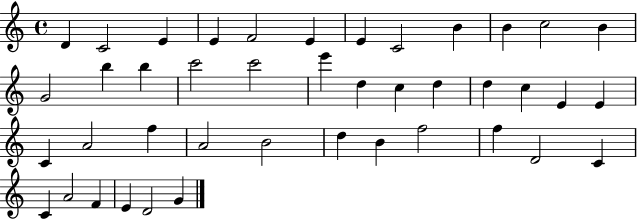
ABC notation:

X:1
T:
M:C
L:1/8
K:C
D2 C4 E2 | E2 F4 E2 | E2 C4 B2 | B2 c4 B2 |
G4 b2 b2 | c'4 c'4 | e'2 d2 c2 d2 | d2 c2 E2 E2 |
C2 A4 f2 | A4 B4 | d2 B2 f4 | f2 D4 C2 |
C2 A4 F2 | E2 D4 G2 |]